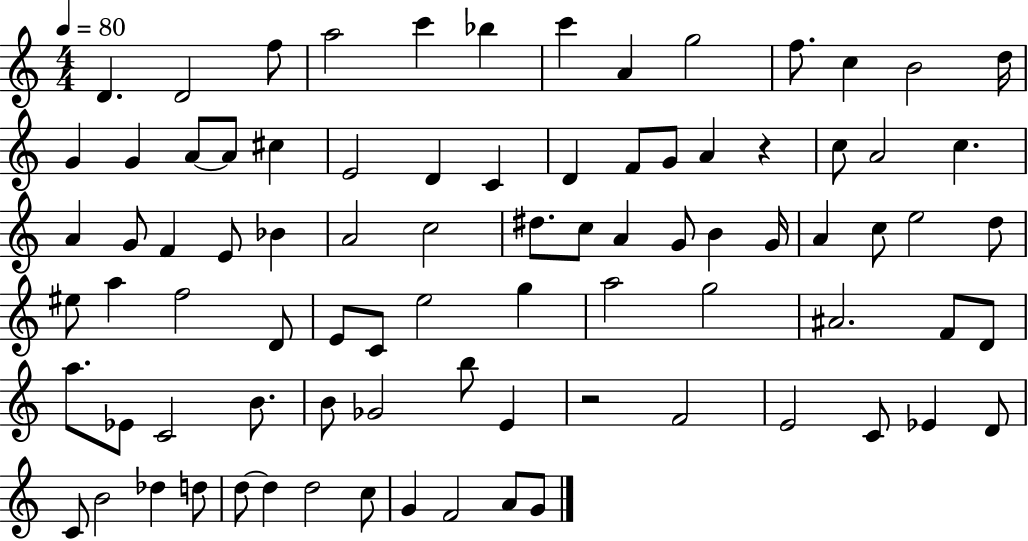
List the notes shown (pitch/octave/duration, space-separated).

D4/q. D4/h F5/e A5/h C6/q Bb5/q C6/q A4/q G5/h F5/e. C5/q B4/h D5/s G4/q G4/q A4/e A4/e C#5/q E4/h D4/q C4/q D4/q F4/e G4/e A4/q R/q C5/e A4/h C5/q. A4/q G4/e F4/q E4/e Bb4/q A4/h C5/h D#5/e. C5/e A4/q G4/e B4/q G4/s A4/q C5/e E5/h D5/e E#5/e A5/q F5/h D4/e E4/e C4/e E5/h G5/q A5/h G5/h A#4/h. F4/e D4/e A5/e. Eb4/e C4/h B4/e. B4/e Gb4/h B5/e E4/q R/h F4/h E4/h C4/e Eb4/q D4/e C4/e B4/h Db5/q D5/e D5/e D5/q D5/h C5/e G4/q F4/h A4/e G4/e